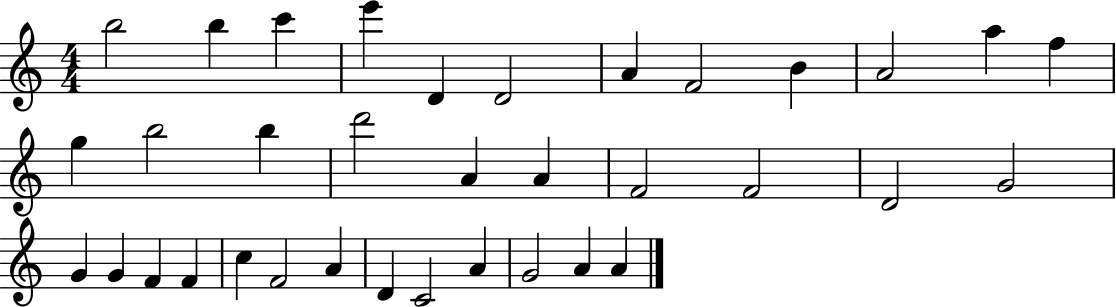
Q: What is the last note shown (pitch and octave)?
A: A4